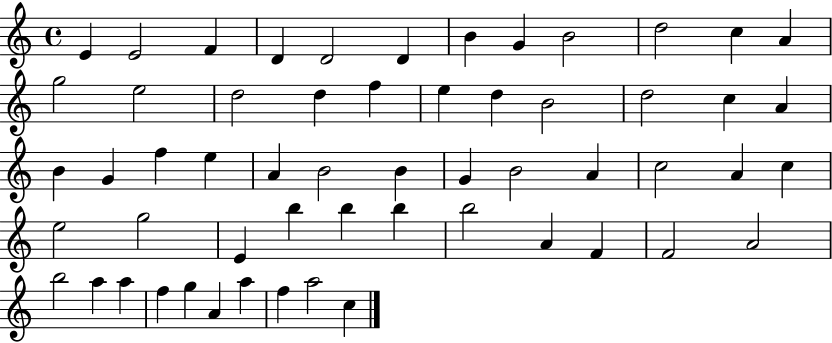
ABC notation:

X:1
T:
M:C
L:1/8
K:C
E2 E4 F2 | D2 D4 D2 | B2 G2 B4 | d4 c2 A2 |
g4 e4 | d4 d2 f2 | e2 d2 B4 | d4 c2 A2 |
B2 G2 f2 e2 | A2 B4 B2 | G2 B4 A2 | c4 A2 c2 |
e4 g4 | E2 b2 b2 b2 | b4 A2 F2 | F4 A4 |
b4 a2 a2 | f2 g2 A2 a2 | f2 a4 c2 |]